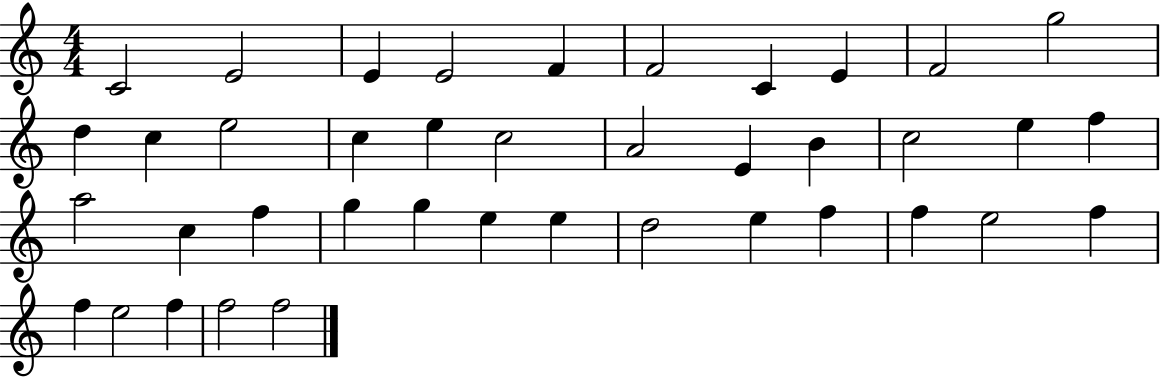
C4/h E4/h E4/q E4/h F4/q F4/h C4/q E4/q F4/h G5/h D5/q C5/q E5/h C5/q E5/q C5/h A4/h E4/q B4/q C5/h E5/q F5/q A5/h C5/q F5/q G5/q G5/q E5/q E5/q D5/h E5/q F5/q F5/q E5/h F5/q F5/q E5/h F5/q F5/h F5/h